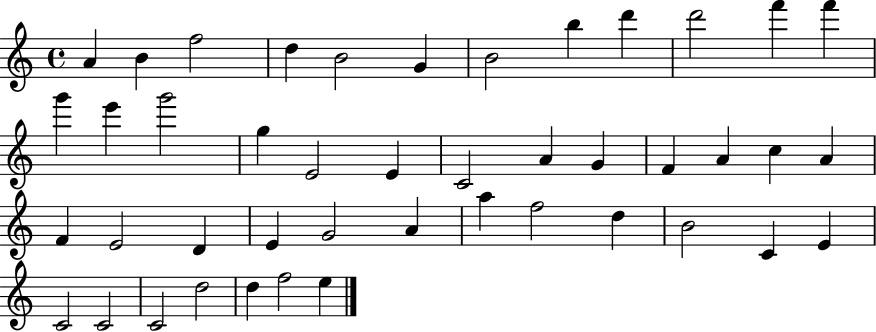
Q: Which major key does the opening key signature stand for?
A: C major